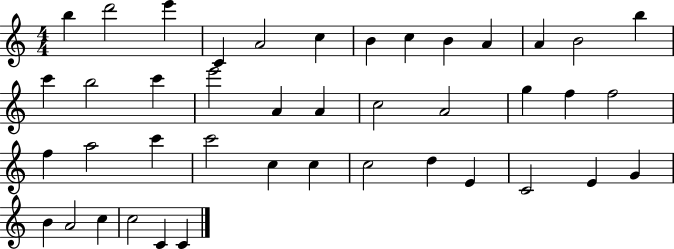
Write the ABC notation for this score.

X:1
T:
M:4/4
L:1/8
K:C
b2 d'4 e'2 | C2 A4 c2 | B2 c2 B2 A2 | A2 B4 b2 |
c'2 b4 c'2 | e'4 A2 A2 | c4 A4 | g2 f2 f4 |
f2 a4 c'2 | c'4 c2 c2 | c4 d2 E2 | C4 E2 G2 |
B2 A4 c2 | c4 C2 C2 |]